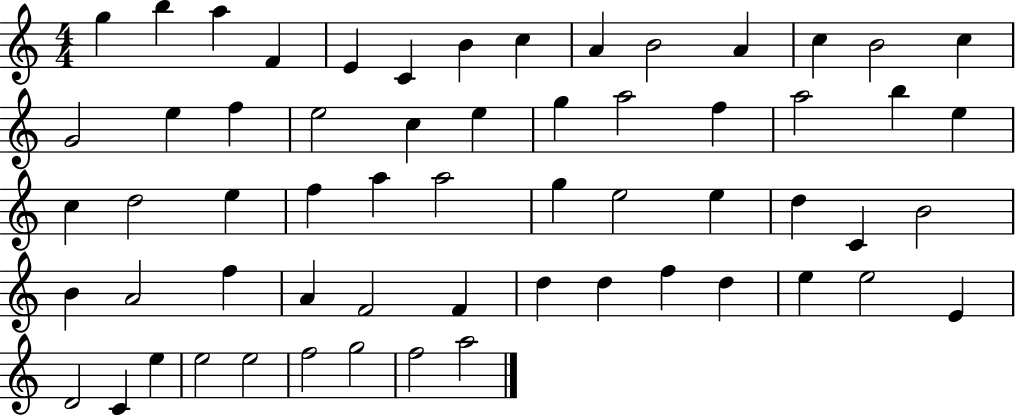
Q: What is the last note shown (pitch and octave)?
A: A5